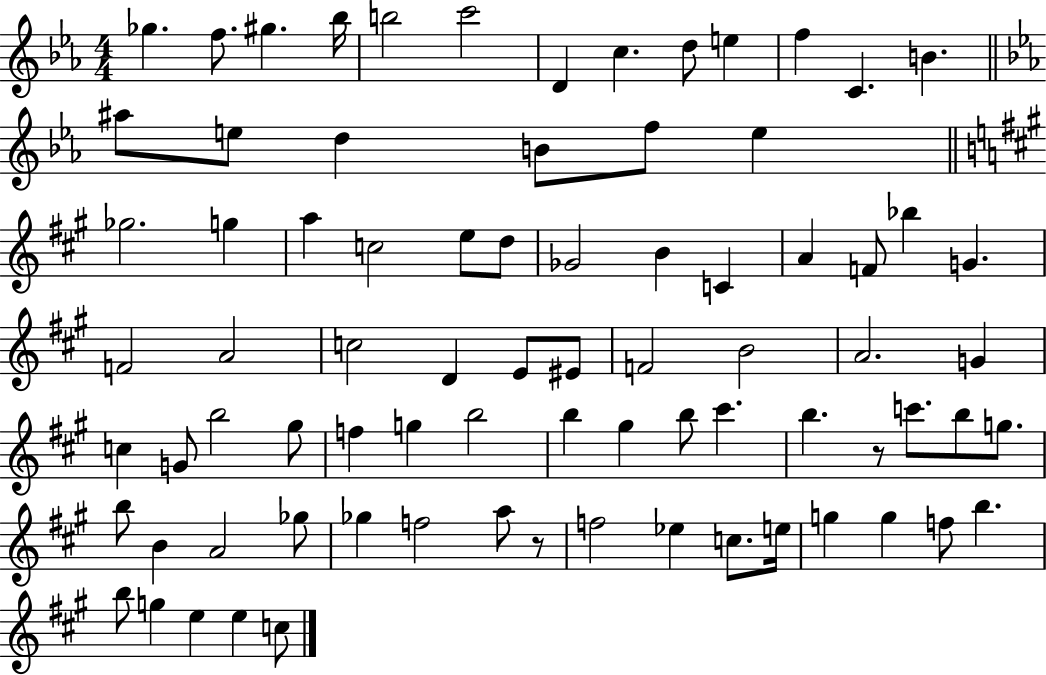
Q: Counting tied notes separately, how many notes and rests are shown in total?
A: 79